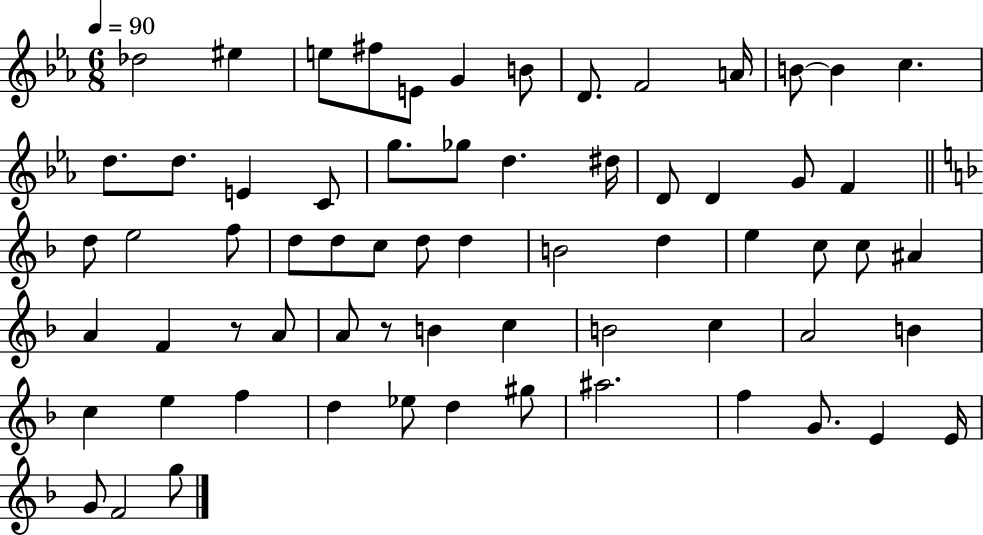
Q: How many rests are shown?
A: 2